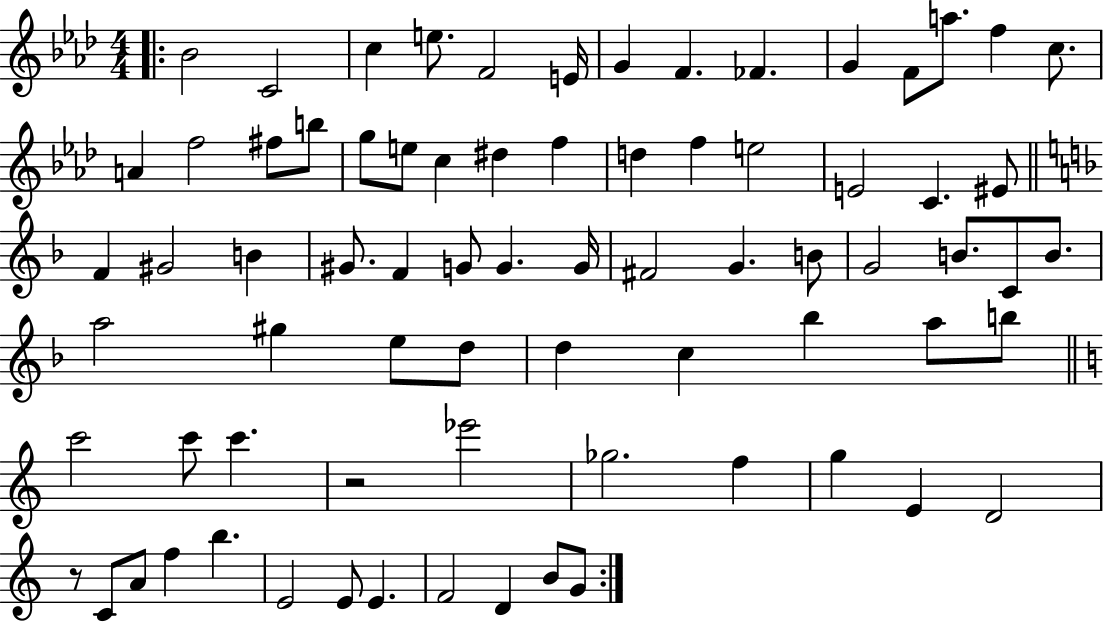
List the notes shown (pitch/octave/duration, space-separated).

Bb4/h C4/h C5/q E5/e. F4/h E4/s G4/q F4/q. Fb4/q. G4/q F4/e A5/e. F5/q C5/e. A4/q F5/h F#5/e B5/e G5/e E5/e C5/q D#5/q F5/q D5/q F5/q E5/h E4/h C4/q. E#4/e F4/q G#4/h B4/q G#4/e. F4/q G4/e G4/q. G4/s F#4/h G4/q. B4/e G4/h B4/e. C4/e B4/e. A5/h G#5/q E5/e D5/e D5/q C5/q Bb5/q A5/e B5/e C6/h C6/e C6/q. R/h Eb6/h Gb5/h. F5/q G5/q E4/q D4/h R/e C4/e A4/e F5/q B5/q. E4/h E4/e E4/q. F4/h D4/q B4/e G4/e